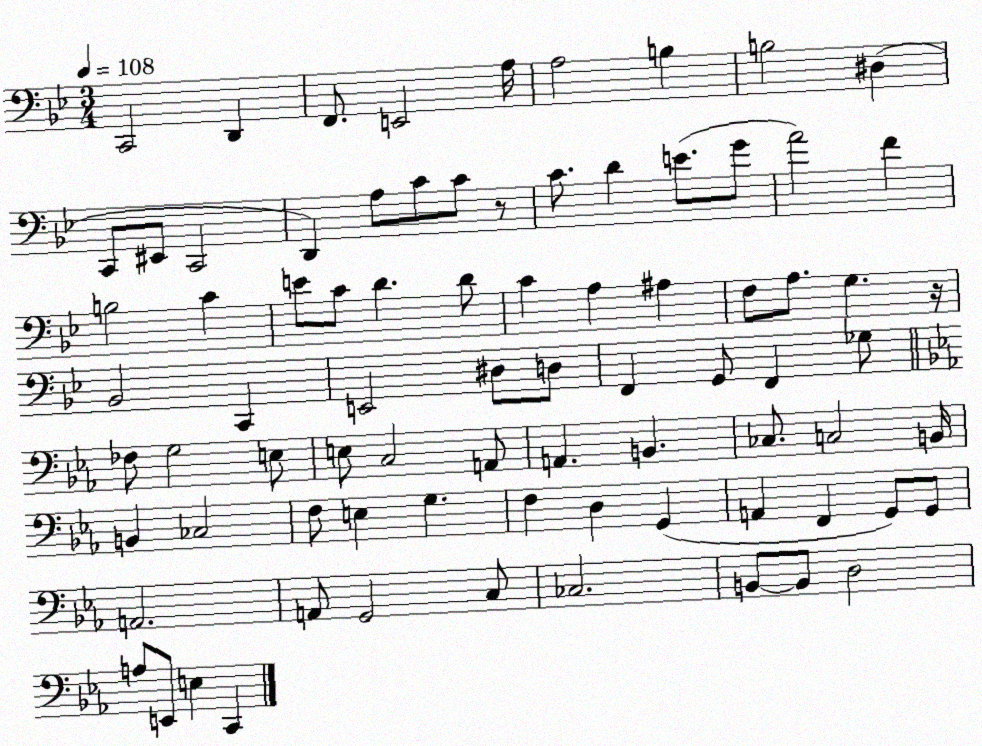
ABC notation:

X:1
T:
M:3/4
L:1/8
Q:1/4=108
K:Bb clef=bass
C,,4 D,,2 | F,,3/2 =E,,4 A,/2 | A,4 =B,2 | =B,4 (^D,2 |
C,, ^E,, C,,4 | D,,2) A, C C z | C3/2 D2 (=E3/2 G | A4) F2 |
=B,4 C2 | =E C D3 D | C2 A,2 ^A,2 | F, A,3/2 G,3 z/2 |
B,,4 C,,2 | =E,,4 ^D, =D, | F,,2 G,, F,,2 _G, ||
K:Eb clef=bass
_F, G,4 =E, | =E, C,4 =A,, | =A,,3 =B,,3 | _C,3/2 =C,4 =B,,/2 |
=B,,2 _C,4 | F, =E,2 G,3 | F,2 D,2 (G,,2 | =A,,2 F,,2 G,,) G,, |
=A,,6 | =A,, G,,4 C, | _C,6 | =B,,- =B,, D,4 |
=A, =E,, =E,2 C,,2 |]